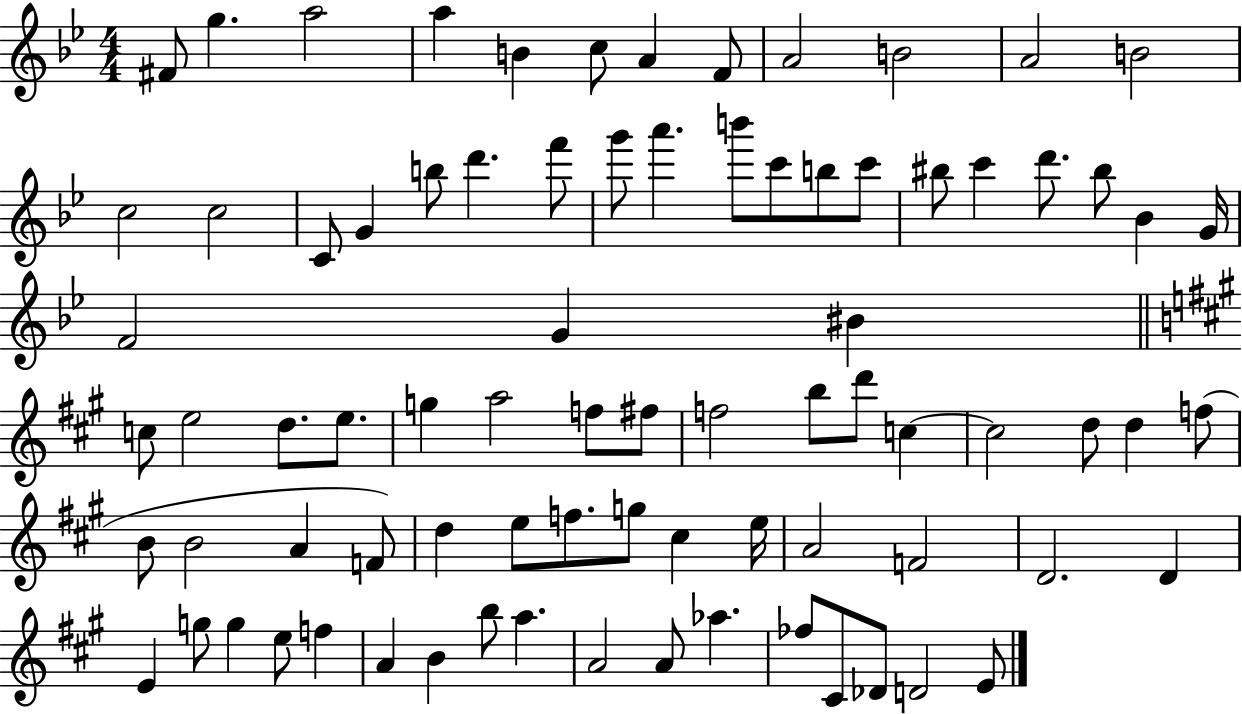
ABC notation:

X:1
T:
M:4/4
L:1/8
K:Bb
^F g3 a4 | a2 =B2 c A2 F | A4 =B4 | A4 =B4 |
c4 c4 | C G2 =b d'3 f' | g' a'3 =b' c' =b c' | ^b c'2 d'3/2 ^b _B2 G/2 |
F4 G2 ^B2 ||
K:A
=c e4 d3/2 e3/2 | =g2 a4 =f ^f | =f4 b d' =c2- | =c4 d d2 (=f |
B B4 A2 =F) | d2 e =f3/2 =g c2 e/2 | A4 =F4 | D6 D2 |
E2 =g =g2 e =f2 | A2 B2 b a3 | A4 A _a3 | _f C _D =D4 E |]